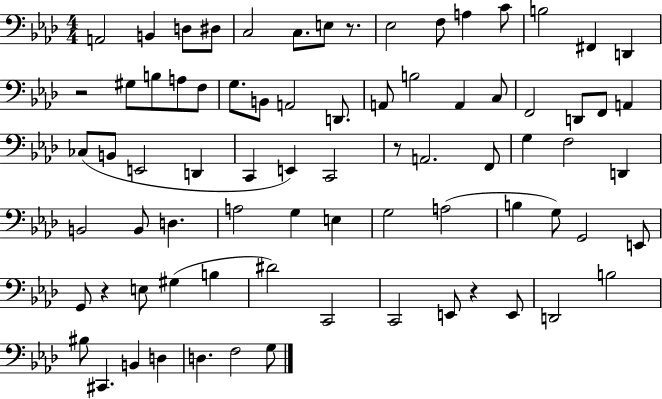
{
  \clef bass
  \numericTimeSignature
  \time 4/4
  \key aes \major
  a,2 b,4 d8 dis8 | c2 c8. e8 r8. | ees2 f8 a4 c'8 | b2 fis,4 d,4 | \break r2 gis8 b8 a8 f8 | g8. b,8 a,2 d,8. | a,8 b2 a,4 c8 | f,2 d,8 f,8 a,4 | \break ces8( b,8 e,2 d,4 | c,4 e,4) c,2 | r8 a,2. f,8 | g4 f2 d,4 | \break b,2 b,8 d4. | a2 g4 e4 | g2 a2( | b4 g8) g,2 e,8 | \break g,8 r4 e8 gis4( b4 | dis'2) c,2 | c,2 e,8 r4 e,8 | d,2 b2 | \break bis8 cis,4. b,4 d4 | d4. f2 g8 | \bar "|."
}